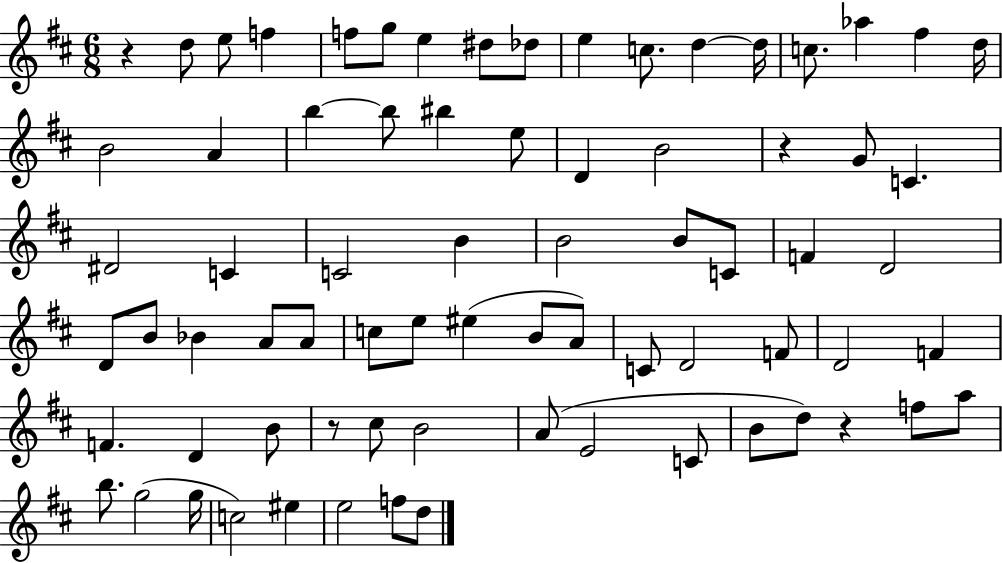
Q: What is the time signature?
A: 6/8